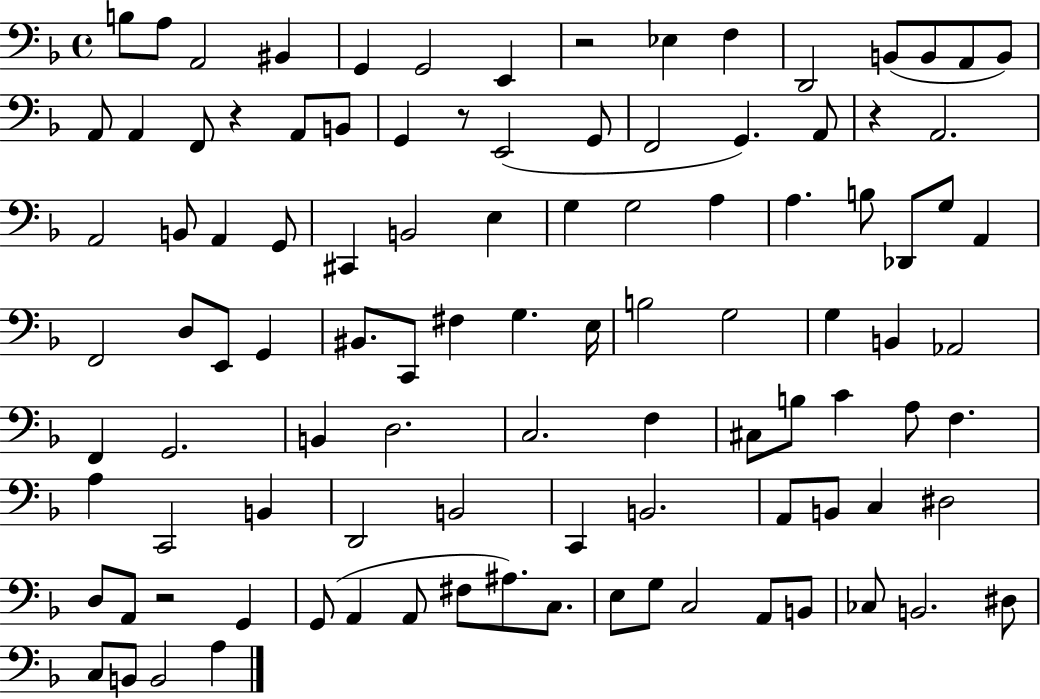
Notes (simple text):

B3/e A3/e A2/h B#2/q G2/q G2/h E2/q R/h Eb3/q F3/q D2/h B2/e B2/e A2/e B2/e A2/e A2/q F2/e R/q A2/e B2/e G2/q R/e E2/h G2/e F2/h G2/q. A2/e R/q A2/h. A2/h B2/e A2/q G2/e C#2/q B2/h E3/q G3/q G3/h A3/q A3/q. B3/e Db2/e G3/e A2/q F2/h D3/e E2/e G2/q B#2/e. C2/e F#3/q G3/q. E3/s B3/h G3/h G3/q B2/q Ab2/h F2/q G2/h. B2/q D3/h. C3/h. F3/q C#3/e B3/e C4/q A3/e F3/q. A3/q C2/h B2/q D2/h B2/h C2/q B2/h. A2/e B2/e C3/q D#3/h D3/e A2/e R/h G2/q G2/e A2/q A2/e F#3/e A#3/e. C3/e. E3/e G3/e C3/h A2/e B2/e Cb3/e B2/h. D#3/e C3/e B2/e B2/h A3/q